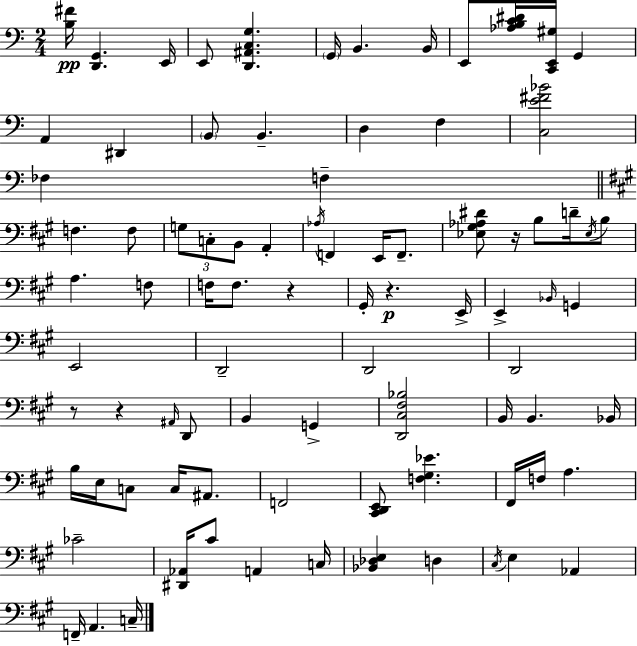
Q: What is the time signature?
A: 2/4